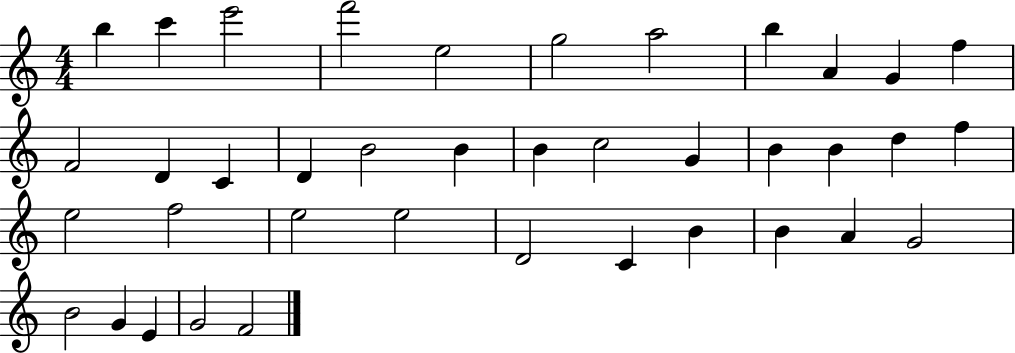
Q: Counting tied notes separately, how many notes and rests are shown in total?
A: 39